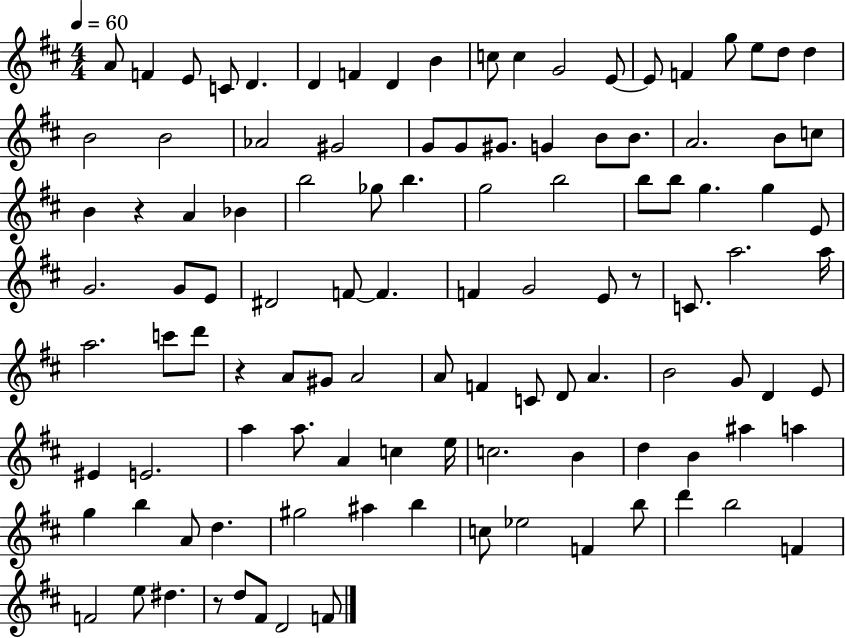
{
  \clef treble
  \numericTimeSignature
  \time 4/4
  \key d \major
  \tempo 4 = 60
  a'8 f'4 e'8 c'8 d'4. | d'4 f'4 d'4 b'4 | c''8 c''4 g'2 e'8~ | e'8 f'4 g''8 e''8 d''8 d''4 | \break b'2 b'2 | aes'2 gis'2 | g'8 g'8 gis'8. g'4 b'8 b'8. | a'2. b'8 c''8 | \break b'4 r4 a'4 bes'4 | b''2 ges''8 b''4. | g''2 b''2 | b''8 b''8 g''4. g''4 e'8 | \break g'2. g'8 e'8 | dis'2 f'8~ f'4. | f'4 g'2 e'8 r8 | c'8. a''2. a''16 | \break a''2. c'''8 d'''8 | r4 a'8 gis'8 a'2 | a'8 f'4 c'8 d'8 a'4. | b'2 g'8 d'4 e'8 | \break eis'4 e'2. | a''4 a''8. a'4 c''4 e''16 | c''2. b'4 | d''4 b'4 ais''4 a''4 | \break g''4 b''4 a'8 d''4. | gis''2 ais''4 b''4 | c''8 ees''2 f'4 b''8 | d'''4 b''2 f'4 | \break f'2 e''8 dis''4. | r8 d''8 fis'8 d'2 f'8 | \bar "|."
}